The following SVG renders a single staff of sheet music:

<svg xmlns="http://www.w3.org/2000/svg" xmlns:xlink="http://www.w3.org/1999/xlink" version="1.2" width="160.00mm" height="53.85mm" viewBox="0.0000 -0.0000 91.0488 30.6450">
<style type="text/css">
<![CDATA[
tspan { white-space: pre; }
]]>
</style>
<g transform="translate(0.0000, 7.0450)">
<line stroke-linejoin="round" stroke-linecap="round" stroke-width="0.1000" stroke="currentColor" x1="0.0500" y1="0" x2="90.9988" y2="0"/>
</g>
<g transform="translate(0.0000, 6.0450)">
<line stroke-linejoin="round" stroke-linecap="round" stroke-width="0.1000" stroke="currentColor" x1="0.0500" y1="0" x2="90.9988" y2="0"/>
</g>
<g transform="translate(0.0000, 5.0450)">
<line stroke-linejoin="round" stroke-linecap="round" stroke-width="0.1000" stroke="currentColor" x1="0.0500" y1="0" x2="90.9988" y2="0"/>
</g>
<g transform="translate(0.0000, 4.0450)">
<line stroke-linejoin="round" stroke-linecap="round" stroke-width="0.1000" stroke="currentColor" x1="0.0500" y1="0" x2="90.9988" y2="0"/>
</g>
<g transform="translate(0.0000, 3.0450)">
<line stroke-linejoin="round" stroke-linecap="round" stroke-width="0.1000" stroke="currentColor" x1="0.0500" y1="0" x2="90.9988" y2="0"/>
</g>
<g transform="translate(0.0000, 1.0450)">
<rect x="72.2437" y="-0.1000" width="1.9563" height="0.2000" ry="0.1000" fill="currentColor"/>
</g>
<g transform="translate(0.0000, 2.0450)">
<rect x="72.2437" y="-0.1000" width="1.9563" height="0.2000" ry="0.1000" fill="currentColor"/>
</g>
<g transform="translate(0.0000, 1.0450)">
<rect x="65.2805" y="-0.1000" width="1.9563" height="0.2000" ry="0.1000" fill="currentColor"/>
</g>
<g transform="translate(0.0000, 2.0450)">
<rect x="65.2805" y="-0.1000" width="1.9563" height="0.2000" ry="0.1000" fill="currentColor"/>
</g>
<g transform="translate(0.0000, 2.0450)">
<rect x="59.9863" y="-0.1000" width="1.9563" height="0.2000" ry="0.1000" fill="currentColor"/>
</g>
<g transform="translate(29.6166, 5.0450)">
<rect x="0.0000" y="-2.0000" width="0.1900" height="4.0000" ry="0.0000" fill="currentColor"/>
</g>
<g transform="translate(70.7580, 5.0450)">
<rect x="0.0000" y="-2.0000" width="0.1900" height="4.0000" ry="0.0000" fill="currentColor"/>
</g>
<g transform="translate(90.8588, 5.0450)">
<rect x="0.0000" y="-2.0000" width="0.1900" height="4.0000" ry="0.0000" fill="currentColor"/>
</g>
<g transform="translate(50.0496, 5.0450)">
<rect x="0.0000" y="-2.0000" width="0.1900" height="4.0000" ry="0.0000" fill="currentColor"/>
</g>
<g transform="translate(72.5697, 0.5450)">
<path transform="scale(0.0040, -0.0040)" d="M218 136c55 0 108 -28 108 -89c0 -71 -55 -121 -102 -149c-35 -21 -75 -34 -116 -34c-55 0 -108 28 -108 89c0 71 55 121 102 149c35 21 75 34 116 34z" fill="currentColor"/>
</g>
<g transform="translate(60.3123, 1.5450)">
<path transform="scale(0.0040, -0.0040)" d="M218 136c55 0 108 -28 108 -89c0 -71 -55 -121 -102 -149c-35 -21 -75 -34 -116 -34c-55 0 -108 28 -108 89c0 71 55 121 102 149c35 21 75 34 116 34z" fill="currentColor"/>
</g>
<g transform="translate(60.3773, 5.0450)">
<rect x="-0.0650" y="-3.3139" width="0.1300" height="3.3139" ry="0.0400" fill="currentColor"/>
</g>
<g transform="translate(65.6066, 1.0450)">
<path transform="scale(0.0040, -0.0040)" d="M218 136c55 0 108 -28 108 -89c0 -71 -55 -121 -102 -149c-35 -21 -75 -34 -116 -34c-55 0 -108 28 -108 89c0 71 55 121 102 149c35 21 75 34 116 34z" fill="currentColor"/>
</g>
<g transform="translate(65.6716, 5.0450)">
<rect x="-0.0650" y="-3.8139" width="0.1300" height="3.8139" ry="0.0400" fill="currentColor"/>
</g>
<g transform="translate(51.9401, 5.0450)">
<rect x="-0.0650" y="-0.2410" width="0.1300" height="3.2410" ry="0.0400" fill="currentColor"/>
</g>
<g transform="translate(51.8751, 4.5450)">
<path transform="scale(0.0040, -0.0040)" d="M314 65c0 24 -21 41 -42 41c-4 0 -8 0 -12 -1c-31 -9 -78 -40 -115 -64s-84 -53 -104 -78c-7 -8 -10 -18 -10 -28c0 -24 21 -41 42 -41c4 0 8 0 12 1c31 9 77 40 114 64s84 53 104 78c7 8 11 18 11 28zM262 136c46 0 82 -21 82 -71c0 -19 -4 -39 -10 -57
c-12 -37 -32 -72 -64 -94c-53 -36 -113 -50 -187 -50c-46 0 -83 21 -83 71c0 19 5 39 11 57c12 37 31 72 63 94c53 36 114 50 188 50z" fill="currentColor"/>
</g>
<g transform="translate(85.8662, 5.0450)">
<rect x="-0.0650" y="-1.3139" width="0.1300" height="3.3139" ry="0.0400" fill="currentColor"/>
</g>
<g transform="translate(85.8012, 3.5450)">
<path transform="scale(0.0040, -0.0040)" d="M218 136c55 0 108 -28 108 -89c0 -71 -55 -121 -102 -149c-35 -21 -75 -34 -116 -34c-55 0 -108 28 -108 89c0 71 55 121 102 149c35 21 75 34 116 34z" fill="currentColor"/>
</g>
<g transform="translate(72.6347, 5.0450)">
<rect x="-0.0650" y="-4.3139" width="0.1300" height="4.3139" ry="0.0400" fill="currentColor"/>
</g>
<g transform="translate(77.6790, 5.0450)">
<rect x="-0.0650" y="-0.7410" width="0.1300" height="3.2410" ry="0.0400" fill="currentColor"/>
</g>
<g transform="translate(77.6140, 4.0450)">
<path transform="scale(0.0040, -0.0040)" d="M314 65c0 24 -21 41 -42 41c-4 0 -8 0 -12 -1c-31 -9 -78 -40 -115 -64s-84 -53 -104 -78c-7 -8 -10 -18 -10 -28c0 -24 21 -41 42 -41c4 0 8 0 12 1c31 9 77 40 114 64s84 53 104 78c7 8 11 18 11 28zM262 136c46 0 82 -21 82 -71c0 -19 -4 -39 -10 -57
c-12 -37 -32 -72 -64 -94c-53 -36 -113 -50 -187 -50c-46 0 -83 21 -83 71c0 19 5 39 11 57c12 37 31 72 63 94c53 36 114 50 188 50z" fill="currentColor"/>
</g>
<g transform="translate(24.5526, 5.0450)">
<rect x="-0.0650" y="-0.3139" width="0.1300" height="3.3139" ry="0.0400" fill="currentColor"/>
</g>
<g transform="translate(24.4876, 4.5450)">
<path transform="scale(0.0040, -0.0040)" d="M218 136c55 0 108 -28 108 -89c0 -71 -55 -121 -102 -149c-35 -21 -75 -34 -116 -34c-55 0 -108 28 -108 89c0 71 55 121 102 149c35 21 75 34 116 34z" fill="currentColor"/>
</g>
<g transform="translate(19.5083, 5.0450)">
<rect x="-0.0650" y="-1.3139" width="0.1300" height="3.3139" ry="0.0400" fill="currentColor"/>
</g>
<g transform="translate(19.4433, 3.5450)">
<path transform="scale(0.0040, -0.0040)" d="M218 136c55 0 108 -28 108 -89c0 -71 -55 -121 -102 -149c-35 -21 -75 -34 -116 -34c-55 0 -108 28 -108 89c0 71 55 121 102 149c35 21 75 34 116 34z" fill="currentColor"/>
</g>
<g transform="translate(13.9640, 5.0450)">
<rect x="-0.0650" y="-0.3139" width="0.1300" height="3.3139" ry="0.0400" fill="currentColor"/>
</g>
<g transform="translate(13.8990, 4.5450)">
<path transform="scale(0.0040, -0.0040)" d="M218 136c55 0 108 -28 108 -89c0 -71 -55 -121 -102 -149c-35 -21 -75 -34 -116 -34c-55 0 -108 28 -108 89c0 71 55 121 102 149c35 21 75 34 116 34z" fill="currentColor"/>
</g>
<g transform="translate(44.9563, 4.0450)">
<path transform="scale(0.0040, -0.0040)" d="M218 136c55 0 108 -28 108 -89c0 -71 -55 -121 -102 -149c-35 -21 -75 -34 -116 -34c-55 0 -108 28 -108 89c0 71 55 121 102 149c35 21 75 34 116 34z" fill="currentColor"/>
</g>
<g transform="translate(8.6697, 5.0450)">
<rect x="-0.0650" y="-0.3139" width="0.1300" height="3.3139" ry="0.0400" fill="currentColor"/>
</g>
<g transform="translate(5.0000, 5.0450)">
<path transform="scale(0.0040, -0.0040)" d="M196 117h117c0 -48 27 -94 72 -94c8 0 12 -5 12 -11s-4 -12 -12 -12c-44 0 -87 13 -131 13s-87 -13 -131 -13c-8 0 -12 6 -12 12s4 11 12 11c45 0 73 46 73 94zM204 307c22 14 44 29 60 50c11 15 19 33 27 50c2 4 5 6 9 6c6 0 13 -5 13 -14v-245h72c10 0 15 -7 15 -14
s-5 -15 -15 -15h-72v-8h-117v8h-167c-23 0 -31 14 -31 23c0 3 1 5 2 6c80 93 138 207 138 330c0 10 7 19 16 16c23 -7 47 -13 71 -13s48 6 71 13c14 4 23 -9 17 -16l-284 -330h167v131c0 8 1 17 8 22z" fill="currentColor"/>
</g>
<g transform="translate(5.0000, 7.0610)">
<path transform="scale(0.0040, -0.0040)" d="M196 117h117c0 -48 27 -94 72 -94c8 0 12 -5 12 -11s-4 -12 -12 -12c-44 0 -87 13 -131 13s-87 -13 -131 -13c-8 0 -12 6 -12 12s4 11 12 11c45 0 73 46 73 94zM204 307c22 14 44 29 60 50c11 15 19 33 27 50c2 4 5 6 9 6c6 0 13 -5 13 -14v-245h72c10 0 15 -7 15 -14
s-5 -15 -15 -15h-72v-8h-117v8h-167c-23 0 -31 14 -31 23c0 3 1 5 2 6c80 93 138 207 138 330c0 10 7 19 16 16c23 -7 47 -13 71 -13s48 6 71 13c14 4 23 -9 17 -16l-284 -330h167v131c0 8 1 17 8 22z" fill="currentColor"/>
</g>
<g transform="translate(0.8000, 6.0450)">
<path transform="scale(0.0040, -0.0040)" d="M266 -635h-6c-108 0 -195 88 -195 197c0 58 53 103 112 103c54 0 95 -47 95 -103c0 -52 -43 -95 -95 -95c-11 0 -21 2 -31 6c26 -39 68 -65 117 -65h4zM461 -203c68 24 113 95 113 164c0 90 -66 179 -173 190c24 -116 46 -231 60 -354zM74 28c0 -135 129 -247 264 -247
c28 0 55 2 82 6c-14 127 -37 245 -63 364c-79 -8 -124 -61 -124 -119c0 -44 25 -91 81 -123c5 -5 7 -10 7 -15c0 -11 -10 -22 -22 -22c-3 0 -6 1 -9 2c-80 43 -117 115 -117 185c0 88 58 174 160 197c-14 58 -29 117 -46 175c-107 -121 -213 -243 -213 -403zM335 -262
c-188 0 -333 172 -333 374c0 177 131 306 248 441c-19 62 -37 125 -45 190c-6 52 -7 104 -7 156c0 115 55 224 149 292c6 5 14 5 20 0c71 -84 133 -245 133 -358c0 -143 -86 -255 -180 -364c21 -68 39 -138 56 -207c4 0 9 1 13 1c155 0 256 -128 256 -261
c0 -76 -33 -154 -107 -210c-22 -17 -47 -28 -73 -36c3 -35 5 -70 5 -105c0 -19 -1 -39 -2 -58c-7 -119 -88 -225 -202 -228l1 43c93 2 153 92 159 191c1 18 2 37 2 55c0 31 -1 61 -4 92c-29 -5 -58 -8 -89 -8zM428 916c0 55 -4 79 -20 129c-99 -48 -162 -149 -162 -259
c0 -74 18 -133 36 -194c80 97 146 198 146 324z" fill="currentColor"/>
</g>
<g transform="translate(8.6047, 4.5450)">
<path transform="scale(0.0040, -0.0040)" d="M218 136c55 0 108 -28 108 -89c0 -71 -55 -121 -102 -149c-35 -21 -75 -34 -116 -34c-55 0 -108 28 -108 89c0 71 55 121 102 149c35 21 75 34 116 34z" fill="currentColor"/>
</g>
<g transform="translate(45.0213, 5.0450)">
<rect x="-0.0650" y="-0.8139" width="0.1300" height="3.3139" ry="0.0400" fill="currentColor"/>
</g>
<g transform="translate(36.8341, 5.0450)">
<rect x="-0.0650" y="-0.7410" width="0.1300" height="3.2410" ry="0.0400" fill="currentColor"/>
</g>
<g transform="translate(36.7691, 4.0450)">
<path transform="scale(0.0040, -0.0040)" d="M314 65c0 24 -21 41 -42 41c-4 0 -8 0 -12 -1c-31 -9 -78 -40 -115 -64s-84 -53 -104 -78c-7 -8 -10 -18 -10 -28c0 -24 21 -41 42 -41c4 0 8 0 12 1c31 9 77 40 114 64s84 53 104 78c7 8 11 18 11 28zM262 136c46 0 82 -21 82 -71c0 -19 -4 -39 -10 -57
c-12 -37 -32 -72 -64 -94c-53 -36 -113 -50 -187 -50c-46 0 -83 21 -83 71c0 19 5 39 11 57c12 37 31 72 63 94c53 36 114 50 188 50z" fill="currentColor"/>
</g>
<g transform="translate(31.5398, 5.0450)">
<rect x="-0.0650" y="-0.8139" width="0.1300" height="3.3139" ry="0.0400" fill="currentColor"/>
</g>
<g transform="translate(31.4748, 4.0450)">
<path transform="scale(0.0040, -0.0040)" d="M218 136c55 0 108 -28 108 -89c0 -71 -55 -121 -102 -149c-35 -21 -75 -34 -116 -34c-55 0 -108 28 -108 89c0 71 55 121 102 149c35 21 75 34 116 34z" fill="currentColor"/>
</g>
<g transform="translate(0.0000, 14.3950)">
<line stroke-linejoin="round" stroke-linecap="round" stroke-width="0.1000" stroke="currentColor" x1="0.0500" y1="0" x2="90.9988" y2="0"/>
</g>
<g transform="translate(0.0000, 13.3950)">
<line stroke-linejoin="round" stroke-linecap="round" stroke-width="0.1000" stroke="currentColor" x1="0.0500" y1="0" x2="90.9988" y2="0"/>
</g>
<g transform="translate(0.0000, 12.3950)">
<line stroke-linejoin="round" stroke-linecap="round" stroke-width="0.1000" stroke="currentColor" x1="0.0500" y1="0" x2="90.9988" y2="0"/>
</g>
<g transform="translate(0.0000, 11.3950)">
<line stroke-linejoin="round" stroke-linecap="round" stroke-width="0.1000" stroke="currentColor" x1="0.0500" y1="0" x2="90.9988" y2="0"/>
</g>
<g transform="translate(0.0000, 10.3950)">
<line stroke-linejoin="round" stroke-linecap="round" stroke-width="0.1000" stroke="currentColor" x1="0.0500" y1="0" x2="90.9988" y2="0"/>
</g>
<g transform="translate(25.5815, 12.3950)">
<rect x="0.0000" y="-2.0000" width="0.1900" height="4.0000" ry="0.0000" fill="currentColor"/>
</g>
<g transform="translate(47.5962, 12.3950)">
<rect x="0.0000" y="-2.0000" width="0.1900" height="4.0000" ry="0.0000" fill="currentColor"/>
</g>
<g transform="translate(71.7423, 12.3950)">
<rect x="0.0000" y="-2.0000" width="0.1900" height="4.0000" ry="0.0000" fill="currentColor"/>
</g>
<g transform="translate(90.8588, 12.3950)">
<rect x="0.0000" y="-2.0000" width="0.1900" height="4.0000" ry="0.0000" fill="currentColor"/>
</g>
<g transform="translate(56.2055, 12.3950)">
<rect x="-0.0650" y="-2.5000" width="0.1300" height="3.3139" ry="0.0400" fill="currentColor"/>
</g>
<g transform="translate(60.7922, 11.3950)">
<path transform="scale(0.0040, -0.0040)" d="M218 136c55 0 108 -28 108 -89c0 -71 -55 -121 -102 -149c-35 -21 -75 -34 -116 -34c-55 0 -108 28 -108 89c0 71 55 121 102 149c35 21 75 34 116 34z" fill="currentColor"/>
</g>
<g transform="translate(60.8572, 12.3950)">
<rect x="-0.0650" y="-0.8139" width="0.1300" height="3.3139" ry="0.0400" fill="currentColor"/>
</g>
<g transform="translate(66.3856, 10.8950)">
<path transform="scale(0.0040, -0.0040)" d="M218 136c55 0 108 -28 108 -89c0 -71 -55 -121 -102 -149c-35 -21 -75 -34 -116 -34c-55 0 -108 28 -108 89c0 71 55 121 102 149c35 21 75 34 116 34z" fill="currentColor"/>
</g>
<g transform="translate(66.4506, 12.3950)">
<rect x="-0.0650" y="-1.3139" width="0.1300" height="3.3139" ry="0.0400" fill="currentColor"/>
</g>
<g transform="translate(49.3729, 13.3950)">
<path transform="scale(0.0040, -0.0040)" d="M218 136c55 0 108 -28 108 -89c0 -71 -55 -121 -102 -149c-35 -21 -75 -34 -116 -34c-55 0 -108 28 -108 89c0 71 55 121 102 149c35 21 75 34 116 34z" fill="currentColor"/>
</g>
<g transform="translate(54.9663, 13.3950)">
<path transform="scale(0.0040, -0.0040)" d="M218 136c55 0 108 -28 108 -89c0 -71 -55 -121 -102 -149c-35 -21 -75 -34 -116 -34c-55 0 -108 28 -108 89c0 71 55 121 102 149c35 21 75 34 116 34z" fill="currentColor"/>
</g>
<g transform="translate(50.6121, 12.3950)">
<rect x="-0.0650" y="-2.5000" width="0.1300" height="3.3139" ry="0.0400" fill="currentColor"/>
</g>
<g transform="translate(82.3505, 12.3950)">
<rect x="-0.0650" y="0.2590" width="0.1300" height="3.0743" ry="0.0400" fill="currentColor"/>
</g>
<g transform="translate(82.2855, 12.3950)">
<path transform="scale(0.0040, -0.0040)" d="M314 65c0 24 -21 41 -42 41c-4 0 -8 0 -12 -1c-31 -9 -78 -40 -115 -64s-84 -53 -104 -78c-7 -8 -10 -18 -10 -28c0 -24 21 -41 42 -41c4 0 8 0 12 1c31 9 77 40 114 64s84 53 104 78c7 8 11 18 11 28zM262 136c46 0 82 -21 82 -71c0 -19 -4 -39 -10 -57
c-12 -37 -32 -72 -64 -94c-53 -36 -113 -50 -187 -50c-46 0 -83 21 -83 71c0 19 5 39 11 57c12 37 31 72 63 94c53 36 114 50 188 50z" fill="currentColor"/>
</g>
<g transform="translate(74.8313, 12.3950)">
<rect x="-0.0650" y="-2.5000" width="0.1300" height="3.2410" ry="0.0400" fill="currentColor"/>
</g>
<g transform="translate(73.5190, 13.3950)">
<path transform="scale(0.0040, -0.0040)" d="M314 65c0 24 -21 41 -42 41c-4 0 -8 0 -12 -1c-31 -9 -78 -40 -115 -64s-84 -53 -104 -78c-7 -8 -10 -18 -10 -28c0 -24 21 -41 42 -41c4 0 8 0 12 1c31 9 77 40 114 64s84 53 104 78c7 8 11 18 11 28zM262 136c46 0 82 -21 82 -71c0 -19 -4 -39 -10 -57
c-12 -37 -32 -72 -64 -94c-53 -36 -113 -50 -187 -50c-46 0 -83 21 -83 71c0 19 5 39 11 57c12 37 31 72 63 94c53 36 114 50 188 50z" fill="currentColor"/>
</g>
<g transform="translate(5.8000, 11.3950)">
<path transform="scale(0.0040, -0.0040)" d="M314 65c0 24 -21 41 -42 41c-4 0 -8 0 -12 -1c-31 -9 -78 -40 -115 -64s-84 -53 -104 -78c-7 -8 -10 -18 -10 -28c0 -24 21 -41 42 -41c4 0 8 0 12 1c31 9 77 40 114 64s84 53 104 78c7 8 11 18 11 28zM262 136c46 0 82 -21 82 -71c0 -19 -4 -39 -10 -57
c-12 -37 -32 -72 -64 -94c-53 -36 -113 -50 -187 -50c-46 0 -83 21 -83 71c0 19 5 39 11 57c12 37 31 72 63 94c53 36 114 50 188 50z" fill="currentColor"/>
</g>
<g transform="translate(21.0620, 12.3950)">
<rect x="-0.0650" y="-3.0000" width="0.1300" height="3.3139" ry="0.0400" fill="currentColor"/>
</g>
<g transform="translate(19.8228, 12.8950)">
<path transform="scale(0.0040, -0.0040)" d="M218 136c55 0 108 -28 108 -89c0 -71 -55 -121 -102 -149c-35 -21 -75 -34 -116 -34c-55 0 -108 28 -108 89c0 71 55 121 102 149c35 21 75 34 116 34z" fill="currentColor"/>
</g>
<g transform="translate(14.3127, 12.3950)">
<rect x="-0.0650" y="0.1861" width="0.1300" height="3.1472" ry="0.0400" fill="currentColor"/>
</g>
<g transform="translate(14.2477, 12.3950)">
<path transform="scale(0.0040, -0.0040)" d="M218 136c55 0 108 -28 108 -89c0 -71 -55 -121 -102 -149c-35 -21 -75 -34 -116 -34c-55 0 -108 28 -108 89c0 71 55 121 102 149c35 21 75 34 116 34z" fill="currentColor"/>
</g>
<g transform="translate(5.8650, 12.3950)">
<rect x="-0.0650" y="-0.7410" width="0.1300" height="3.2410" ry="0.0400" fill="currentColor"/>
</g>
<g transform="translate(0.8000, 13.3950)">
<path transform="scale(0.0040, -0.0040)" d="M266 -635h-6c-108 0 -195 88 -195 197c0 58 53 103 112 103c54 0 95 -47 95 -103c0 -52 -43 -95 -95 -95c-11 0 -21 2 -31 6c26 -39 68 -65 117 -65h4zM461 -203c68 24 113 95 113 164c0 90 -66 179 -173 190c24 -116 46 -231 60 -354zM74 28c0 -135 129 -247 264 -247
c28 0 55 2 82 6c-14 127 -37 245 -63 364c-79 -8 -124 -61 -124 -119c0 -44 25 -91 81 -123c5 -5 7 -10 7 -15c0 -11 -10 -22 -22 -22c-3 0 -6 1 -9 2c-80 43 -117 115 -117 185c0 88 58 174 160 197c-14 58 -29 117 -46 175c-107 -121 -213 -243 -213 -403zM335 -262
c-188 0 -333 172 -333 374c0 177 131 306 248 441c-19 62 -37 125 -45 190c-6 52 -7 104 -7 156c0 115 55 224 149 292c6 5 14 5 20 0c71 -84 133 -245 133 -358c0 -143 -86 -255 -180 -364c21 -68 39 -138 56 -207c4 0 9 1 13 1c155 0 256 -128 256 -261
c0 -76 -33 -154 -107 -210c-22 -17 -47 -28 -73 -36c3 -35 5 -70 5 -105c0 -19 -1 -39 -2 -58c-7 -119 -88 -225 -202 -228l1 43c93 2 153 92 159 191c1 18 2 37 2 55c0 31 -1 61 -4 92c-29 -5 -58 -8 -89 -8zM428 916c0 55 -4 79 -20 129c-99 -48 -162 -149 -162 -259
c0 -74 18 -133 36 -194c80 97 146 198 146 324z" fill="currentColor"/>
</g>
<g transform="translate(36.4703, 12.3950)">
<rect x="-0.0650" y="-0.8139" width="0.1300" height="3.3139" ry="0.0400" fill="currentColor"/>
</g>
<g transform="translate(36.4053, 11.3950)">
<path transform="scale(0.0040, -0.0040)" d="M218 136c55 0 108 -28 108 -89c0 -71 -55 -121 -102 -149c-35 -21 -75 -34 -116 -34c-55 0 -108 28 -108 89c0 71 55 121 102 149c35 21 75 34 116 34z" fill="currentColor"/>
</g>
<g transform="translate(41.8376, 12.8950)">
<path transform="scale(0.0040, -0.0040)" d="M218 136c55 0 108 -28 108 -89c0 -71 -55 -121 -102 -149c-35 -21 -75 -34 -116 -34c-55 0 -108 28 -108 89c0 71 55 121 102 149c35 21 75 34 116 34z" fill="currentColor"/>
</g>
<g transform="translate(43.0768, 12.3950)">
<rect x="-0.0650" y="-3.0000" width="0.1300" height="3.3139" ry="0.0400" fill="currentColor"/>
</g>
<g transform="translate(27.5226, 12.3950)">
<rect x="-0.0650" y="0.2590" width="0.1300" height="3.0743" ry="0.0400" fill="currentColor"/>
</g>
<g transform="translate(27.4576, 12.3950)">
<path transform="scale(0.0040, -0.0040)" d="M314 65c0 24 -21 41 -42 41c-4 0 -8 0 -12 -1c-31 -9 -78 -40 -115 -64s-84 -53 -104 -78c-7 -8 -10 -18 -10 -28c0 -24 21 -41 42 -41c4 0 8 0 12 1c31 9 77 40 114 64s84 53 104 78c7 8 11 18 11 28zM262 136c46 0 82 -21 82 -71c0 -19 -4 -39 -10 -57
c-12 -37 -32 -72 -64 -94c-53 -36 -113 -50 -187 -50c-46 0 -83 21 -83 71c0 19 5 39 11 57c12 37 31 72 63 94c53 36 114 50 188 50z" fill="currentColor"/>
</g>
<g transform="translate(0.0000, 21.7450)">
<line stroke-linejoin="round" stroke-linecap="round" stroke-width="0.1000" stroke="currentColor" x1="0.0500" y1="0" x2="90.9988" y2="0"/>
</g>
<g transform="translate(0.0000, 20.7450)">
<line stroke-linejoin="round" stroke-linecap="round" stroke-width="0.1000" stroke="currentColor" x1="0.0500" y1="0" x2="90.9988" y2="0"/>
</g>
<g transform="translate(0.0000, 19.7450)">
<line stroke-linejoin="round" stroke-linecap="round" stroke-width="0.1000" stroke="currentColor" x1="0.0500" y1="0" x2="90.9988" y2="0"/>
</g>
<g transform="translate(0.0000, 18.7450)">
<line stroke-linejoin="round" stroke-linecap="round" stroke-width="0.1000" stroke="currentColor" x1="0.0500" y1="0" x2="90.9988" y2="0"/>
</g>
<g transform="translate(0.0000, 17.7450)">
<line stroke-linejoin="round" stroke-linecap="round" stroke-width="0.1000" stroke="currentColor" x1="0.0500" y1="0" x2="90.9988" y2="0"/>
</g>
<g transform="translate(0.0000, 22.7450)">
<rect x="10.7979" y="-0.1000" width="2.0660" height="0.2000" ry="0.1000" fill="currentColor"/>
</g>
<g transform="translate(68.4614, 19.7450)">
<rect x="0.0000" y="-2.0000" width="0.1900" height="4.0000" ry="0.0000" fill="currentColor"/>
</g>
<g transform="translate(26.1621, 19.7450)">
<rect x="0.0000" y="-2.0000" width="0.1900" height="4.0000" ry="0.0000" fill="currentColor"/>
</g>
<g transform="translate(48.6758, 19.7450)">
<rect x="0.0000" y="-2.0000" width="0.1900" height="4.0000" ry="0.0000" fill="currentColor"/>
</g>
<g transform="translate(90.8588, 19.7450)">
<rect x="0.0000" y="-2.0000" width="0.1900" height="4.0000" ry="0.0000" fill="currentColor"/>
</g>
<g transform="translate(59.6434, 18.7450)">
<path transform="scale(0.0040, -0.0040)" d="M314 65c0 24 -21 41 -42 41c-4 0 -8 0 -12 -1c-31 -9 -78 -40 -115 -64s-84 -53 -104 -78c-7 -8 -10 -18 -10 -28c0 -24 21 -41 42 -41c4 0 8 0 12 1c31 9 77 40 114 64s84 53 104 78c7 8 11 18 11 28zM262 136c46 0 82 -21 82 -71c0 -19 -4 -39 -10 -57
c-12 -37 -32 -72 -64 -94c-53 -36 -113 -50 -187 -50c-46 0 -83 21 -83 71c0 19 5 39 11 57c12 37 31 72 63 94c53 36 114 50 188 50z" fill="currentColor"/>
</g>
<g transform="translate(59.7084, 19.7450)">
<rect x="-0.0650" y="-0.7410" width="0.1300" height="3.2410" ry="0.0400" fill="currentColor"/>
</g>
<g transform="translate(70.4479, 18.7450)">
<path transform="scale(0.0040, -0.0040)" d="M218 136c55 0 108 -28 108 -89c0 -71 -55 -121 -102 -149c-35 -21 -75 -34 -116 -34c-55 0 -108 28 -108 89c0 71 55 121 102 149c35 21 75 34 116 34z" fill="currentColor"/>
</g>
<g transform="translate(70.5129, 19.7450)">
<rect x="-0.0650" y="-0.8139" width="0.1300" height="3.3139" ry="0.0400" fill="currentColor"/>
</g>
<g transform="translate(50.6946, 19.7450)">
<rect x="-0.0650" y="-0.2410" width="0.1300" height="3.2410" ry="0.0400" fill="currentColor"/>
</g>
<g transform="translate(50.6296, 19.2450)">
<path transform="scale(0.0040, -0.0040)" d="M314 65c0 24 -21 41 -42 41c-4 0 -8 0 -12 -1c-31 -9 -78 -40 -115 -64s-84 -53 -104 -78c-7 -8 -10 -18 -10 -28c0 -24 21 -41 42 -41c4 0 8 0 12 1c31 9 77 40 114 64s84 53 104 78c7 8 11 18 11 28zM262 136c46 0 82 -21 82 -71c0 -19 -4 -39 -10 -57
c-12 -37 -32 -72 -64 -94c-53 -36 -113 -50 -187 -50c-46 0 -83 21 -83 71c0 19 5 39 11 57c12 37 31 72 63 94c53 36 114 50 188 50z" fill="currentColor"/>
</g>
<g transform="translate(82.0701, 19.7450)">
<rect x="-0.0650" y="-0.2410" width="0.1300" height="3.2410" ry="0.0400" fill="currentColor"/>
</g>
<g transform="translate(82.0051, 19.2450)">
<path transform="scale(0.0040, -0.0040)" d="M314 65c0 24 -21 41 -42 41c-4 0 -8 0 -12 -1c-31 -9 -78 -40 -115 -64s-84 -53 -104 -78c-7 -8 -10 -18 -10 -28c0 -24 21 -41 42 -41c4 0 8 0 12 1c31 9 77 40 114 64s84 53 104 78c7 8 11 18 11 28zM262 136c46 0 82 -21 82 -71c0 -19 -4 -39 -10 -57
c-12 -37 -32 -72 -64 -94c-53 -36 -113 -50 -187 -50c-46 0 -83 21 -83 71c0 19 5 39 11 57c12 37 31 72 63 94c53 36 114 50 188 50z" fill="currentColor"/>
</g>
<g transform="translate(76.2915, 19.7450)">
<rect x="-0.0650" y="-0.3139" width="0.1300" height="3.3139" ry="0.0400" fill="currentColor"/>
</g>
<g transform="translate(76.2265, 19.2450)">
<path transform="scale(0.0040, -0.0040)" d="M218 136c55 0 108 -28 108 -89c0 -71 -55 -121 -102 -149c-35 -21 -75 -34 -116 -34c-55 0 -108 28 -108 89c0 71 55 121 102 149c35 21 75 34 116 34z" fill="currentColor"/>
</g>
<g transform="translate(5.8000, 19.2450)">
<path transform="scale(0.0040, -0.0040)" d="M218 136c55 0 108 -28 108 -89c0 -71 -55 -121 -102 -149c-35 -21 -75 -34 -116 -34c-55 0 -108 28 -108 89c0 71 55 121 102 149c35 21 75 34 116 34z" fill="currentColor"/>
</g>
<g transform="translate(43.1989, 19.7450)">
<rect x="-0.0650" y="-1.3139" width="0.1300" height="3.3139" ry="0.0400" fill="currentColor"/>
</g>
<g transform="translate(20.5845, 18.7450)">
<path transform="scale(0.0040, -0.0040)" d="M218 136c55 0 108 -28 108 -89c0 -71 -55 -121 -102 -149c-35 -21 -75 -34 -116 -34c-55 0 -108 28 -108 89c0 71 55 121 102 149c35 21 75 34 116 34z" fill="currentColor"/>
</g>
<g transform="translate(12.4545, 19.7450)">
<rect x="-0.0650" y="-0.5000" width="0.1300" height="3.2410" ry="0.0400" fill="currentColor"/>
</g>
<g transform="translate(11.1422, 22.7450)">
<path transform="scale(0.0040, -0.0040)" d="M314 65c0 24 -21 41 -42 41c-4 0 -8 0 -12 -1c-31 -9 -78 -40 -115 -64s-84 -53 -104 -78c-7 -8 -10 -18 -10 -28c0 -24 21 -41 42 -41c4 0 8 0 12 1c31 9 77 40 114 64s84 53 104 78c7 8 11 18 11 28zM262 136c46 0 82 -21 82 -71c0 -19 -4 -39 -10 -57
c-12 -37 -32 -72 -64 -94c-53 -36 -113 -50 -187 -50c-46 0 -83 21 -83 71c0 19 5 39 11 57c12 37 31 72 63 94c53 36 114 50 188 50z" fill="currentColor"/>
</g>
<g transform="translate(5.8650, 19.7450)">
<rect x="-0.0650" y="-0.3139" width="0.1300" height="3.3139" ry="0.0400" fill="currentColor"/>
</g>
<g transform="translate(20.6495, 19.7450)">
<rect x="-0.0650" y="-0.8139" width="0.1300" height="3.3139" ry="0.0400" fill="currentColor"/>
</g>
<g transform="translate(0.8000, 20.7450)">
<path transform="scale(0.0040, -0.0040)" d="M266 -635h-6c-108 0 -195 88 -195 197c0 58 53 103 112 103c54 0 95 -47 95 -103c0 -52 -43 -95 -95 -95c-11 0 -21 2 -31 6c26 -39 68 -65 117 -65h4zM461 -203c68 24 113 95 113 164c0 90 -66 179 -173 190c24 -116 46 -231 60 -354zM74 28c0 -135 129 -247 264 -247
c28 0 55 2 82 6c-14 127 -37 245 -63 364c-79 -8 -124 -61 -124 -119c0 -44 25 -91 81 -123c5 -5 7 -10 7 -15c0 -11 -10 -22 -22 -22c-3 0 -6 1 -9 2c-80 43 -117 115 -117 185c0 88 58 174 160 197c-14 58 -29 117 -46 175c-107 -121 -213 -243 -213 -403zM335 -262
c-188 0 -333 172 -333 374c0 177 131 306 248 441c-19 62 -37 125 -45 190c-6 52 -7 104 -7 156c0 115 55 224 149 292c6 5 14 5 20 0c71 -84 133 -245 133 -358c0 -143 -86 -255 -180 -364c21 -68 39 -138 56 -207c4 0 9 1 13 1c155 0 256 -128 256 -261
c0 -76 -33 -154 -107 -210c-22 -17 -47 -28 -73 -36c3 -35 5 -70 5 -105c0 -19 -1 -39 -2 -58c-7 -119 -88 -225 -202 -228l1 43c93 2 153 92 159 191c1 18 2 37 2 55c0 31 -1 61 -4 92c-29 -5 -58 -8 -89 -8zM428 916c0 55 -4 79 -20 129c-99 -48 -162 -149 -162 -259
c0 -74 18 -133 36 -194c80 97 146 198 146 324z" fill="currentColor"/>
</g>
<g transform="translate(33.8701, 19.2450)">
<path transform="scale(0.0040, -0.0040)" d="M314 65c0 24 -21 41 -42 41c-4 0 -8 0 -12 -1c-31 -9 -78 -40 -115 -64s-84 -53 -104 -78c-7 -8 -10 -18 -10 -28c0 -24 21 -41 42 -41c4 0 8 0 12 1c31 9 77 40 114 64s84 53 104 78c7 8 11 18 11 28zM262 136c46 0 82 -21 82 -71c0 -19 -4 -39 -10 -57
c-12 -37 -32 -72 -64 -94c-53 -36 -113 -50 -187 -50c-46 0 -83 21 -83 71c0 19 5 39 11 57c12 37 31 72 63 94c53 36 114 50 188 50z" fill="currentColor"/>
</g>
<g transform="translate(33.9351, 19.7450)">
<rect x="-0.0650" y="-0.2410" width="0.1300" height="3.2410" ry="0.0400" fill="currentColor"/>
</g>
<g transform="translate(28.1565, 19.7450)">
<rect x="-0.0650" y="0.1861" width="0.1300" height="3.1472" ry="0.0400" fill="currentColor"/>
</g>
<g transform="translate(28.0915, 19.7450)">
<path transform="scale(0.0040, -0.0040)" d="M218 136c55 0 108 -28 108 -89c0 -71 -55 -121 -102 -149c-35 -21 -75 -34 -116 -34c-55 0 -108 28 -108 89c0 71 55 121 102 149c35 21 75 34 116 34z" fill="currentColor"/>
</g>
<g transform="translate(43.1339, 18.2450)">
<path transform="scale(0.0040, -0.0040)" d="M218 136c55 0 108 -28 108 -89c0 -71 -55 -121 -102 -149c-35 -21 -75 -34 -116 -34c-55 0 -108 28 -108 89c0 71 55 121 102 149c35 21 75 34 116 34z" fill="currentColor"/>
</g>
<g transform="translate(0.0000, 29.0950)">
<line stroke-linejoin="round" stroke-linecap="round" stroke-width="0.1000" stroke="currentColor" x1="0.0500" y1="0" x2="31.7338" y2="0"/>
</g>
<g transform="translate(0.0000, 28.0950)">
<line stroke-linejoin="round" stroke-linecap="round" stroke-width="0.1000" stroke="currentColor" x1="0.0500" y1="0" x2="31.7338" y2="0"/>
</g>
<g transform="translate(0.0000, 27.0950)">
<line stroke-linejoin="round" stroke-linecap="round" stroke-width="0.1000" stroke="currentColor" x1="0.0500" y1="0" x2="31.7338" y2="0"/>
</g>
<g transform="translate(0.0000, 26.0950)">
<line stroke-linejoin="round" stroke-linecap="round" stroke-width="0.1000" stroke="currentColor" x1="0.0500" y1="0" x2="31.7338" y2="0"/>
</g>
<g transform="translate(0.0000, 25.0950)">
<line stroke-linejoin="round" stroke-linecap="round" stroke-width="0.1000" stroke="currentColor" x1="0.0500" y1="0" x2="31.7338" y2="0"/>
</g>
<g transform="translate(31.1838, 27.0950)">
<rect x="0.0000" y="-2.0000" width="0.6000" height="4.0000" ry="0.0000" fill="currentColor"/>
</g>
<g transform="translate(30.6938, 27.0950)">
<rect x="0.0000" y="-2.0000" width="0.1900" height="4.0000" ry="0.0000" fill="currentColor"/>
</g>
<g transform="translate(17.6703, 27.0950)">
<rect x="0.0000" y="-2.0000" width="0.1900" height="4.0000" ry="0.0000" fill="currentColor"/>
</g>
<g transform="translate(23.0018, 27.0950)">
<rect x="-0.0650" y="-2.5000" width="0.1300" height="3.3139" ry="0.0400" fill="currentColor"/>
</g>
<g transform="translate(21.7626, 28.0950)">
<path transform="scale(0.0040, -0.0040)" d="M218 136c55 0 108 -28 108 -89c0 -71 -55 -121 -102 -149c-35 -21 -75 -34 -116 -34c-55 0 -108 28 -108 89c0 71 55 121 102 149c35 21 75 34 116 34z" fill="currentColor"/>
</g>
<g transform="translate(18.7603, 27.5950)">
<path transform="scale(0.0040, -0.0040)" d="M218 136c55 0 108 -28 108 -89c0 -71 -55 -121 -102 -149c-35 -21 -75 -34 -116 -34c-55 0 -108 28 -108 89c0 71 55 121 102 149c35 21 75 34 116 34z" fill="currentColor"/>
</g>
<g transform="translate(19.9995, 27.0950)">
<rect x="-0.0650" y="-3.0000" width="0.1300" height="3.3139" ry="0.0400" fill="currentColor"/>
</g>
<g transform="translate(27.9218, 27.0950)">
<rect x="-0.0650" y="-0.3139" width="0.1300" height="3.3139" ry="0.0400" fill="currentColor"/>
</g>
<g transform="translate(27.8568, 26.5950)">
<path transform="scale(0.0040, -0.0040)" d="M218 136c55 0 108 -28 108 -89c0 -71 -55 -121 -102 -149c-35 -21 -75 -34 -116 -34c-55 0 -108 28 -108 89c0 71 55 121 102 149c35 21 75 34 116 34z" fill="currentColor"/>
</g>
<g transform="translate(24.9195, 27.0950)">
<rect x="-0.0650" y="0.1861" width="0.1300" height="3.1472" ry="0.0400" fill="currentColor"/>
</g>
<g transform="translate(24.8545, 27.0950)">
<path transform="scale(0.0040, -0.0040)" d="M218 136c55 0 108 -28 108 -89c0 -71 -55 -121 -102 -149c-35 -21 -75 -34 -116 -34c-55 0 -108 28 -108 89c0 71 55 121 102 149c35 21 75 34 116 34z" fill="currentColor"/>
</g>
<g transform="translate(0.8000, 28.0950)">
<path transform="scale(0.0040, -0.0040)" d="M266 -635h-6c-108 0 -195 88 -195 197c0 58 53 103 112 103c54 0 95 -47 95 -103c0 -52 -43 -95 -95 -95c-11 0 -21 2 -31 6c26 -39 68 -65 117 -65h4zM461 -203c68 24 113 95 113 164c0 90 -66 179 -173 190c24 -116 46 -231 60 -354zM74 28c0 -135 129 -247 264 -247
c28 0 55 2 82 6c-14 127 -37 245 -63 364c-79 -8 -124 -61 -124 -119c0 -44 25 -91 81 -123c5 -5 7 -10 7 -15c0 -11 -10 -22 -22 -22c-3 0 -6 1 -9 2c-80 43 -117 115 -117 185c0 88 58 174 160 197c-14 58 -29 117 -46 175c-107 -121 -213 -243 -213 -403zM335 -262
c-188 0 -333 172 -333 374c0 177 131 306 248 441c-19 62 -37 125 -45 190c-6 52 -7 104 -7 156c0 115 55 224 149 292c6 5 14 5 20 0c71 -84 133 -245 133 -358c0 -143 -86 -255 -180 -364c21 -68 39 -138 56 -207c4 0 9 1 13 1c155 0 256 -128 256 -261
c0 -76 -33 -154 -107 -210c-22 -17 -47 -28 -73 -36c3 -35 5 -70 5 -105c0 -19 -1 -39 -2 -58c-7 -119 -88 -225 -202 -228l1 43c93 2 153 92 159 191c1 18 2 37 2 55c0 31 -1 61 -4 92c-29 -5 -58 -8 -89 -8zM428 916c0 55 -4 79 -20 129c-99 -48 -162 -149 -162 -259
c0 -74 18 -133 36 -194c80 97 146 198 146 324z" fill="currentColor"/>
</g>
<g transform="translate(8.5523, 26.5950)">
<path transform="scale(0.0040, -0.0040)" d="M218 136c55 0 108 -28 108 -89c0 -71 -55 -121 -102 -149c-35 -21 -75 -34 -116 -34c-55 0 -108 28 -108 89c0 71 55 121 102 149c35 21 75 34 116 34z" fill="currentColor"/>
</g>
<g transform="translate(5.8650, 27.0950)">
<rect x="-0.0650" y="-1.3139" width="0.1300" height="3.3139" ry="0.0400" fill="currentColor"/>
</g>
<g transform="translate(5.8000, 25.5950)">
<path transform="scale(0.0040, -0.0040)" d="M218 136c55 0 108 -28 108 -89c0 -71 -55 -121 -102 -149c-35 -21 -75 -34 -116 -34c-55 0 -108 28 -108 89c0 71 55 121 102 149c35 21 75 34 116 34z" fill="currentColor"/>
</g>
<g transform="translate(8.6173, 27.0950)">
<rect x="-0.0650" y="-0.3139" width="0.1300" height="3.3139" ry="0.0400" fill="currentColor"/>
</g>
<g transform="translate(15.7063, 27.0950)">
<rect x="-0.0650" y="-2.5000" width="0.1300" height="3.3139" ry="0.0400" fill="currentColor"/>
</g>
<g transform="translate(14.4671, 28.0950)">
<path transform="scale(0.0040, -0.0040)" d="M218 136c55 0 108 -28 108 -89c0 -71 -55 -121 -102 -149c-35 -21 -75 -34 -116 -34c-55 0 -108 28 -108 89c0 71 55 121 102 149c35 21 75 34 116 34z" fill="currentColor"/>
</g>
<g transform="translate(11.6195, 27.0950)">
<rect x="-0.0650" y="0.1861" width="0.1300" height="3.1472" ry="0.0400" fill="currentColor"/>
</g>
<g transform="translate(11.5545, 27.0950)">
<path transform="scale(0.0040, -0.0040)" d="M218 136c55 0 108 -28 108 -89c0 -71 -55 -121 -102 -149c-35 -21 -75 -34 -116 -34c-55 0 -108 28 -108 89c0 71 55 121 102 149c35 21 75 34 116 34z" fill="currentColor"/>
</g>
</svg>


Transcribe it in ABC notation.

X:1
T:
M:4/4
L:1/8
K:C
c2 c2 e2 c2 | d2 d4 d2 | c4 b2 c'2 | d'2 d4 e2 |
d4 B2 A2 | B4 d2 A2 | G2 G2 d2 e2 | G4 B4 |
c2 C4 d2 | B2 c4 e2 | c4 d4 | d2 c2 c4 |
e2 c2 B2 G2 | A2 G2 B2 c2 |]